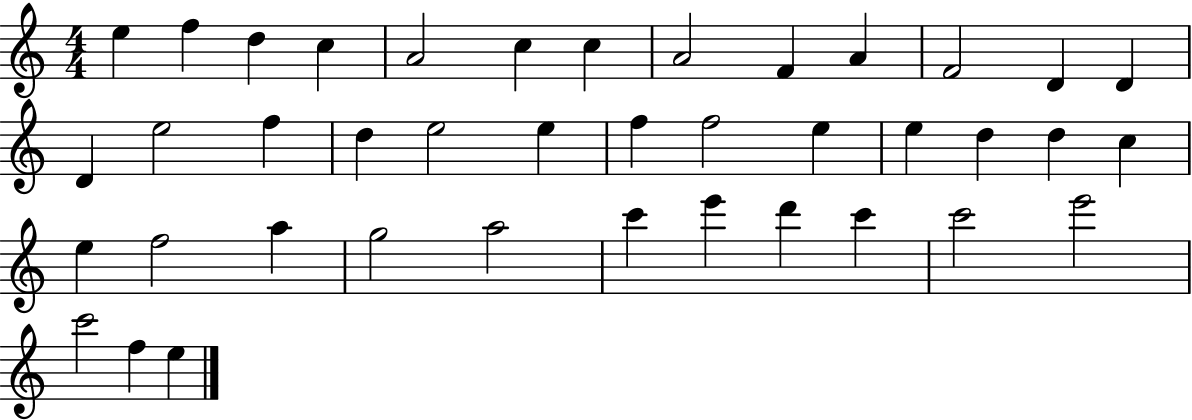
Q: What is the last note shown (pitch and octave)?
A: E5